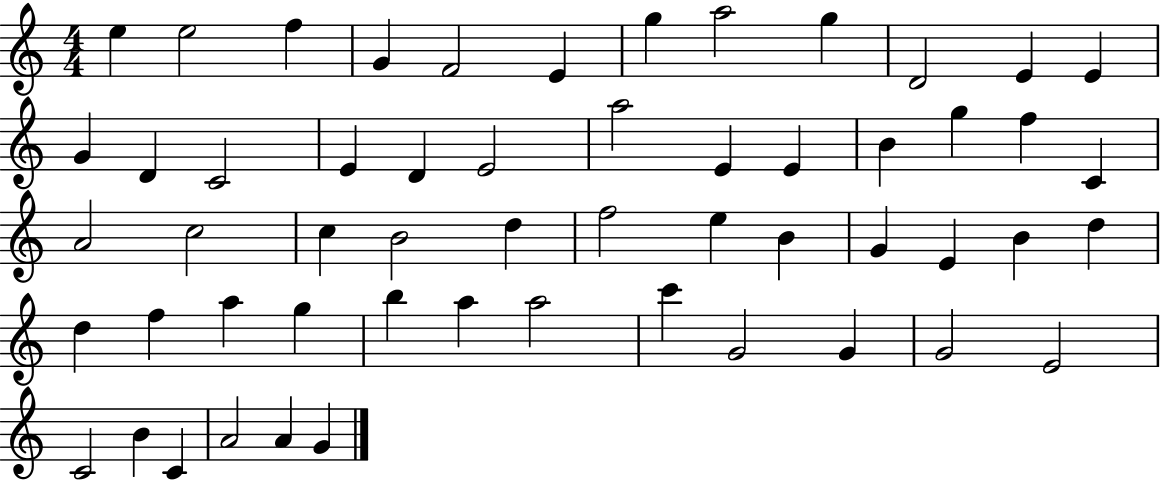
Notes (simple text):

E5/q E5/h F5/q G4/q F4/h E4/q G5/q A5/h G5/q D4/h E4/q E4/q G4/q D4/q C4/h E4/q D4/q E4/h A5/h E4/q E4/q B4/q G5/q F5/q C4/q A4/h C5/h C5/q B4/h D5/q F5/h E5/q B4/q G4/q E4/q B4/q D5/q D5/q F5/q A5/q G5/q B5/q A5/q A5/h C6/q G4/h G4/q G4/h E4/h C4/h B4/q C4/q A4/h A4/q G4/q